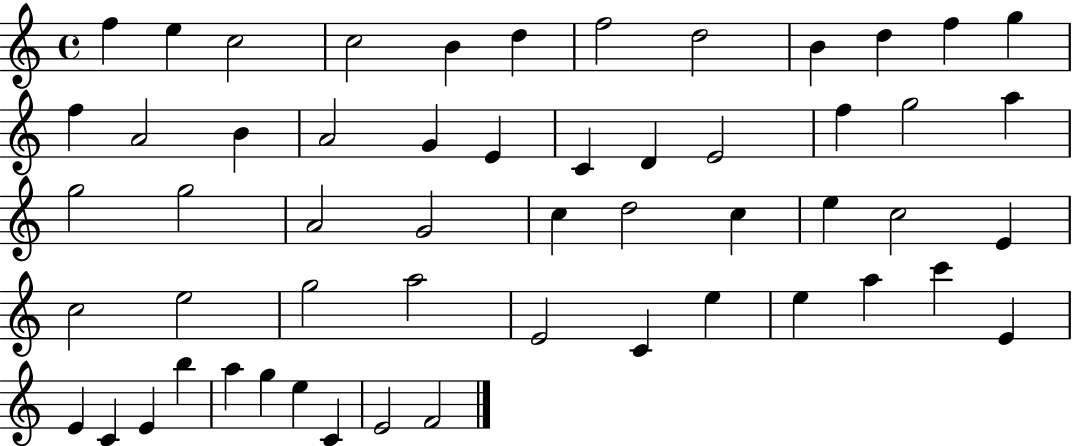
{
  \clef treble
  \time 4/4
  \defaultTimeSignature
  \key c \major
  f''4 e''4 c''2 | c''2 b'4 d''4 | f''2 d''2 | b'4 d''4 f''4 g''4 | \break f''4 a'2 b'4 | a'2 g'4 e'4 | c'4 d'4 e'2 | f''4 g''2 a''4 | \break g''2 g''2 | a'2 g'2 | c''4 d''2 c''4 | e''4 c''2 e'4 | \break c''2 e''2 | g''2 a''2 | e'2 c'4 e''4 | e''4 a''4 c'''4 e'4 | \break e'4 c'4 e'4 b''4 | a''4 g''4 e''4 c'4 | e'2 f'2 | \bar "|."
}